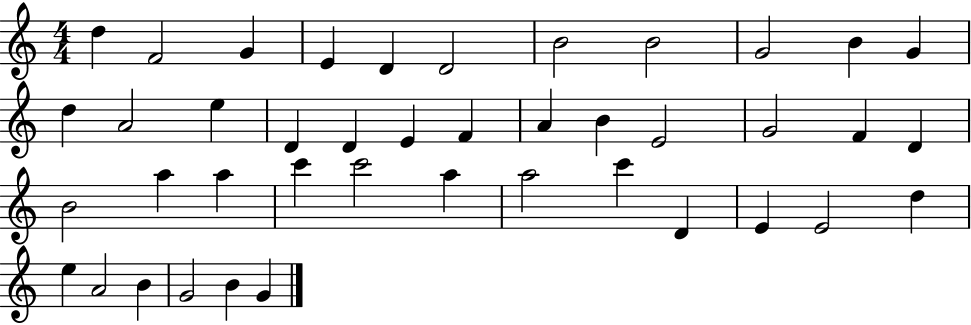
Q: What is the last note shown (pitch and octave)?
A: G4